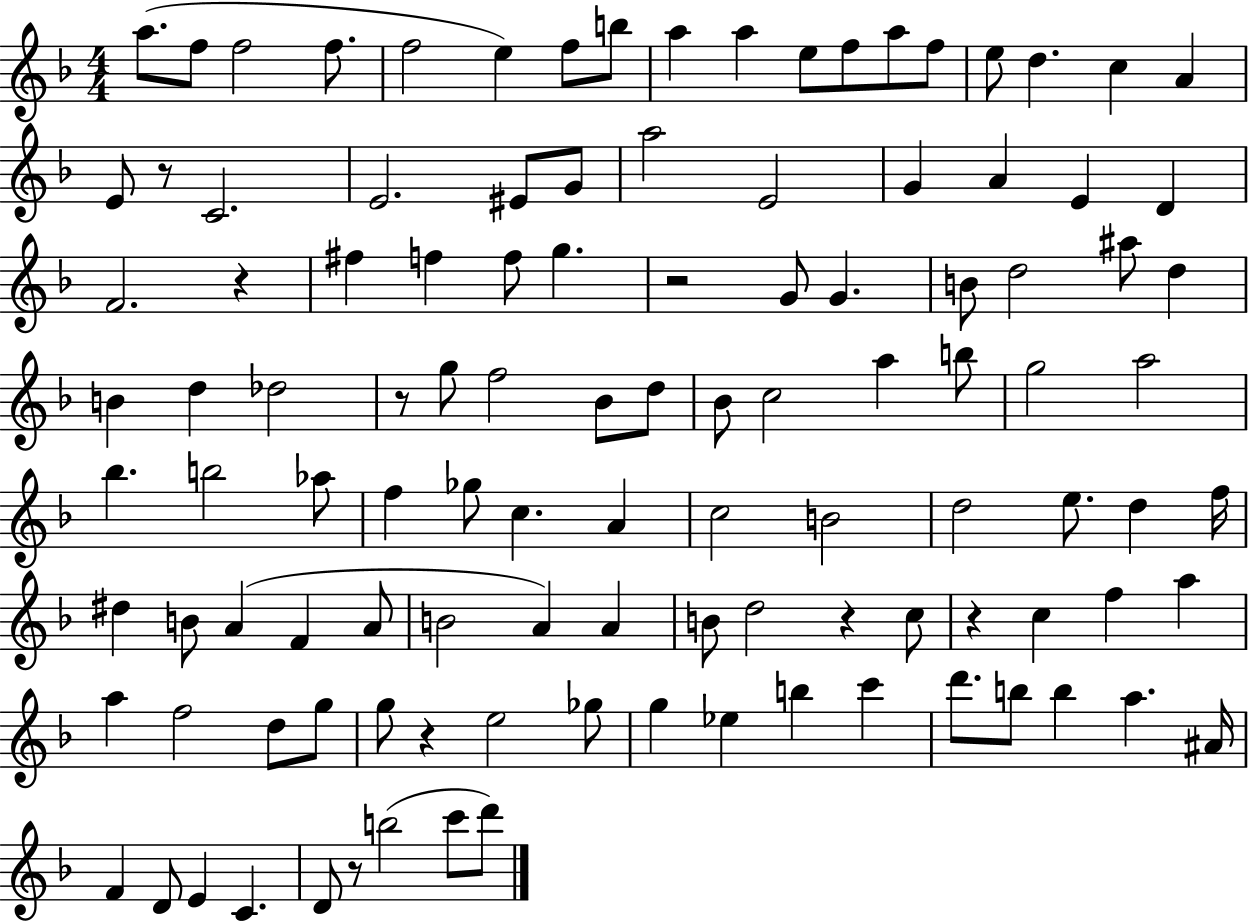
{
  \clef treble
  \numericTimeSignature
  \time 4/4
  \key f \major
  a''8.( f''8 f''2 f''8. | f''2 e''4) f''8 b''8 | a''4 a''4 e''8 f''8 a''8 f''8 | e''8 d''4. c''4 a'4 | \break e'8 r8 c'2. | e'2. eis'8 g'8 | a''2 e'2 | g'4 a'4 e'4 d'4 | \break f'2. r4 | fis''4 f''4 f''8 g''4. | r2 g'8 g'4. | b'8 d''2 ais''8 d''4 | \break b'4 d''4 des''2 | r8 g''8 f''2 bes'8 d''8 | bes'8 c''2 a''4 b''8 | g''2 a''2 | \break bes''4. b''2 aes''8 | f''4 ges''8 c''4. a'4 | c''2 b'2 | d''2 e''8. d''4 f''16 | \break dis''4 b'8 a'4( f'4 a'8 | b'2 a'4) a'4 | b'8 d''2 r4 c''8 | r4 c''4 f''4 a''4 | \break a''4 f''2 d''8 g''8 | g''8 r4 e''2 ges''8 | g''4 ees''4 b''4 c'''4 | d'''8. b''8 b''4 a''4. ais'16 | \break f'4 d'8 e'4 c'4. | d'8 r8 b''2( c'''8 d'''8) | \bar "|."
}